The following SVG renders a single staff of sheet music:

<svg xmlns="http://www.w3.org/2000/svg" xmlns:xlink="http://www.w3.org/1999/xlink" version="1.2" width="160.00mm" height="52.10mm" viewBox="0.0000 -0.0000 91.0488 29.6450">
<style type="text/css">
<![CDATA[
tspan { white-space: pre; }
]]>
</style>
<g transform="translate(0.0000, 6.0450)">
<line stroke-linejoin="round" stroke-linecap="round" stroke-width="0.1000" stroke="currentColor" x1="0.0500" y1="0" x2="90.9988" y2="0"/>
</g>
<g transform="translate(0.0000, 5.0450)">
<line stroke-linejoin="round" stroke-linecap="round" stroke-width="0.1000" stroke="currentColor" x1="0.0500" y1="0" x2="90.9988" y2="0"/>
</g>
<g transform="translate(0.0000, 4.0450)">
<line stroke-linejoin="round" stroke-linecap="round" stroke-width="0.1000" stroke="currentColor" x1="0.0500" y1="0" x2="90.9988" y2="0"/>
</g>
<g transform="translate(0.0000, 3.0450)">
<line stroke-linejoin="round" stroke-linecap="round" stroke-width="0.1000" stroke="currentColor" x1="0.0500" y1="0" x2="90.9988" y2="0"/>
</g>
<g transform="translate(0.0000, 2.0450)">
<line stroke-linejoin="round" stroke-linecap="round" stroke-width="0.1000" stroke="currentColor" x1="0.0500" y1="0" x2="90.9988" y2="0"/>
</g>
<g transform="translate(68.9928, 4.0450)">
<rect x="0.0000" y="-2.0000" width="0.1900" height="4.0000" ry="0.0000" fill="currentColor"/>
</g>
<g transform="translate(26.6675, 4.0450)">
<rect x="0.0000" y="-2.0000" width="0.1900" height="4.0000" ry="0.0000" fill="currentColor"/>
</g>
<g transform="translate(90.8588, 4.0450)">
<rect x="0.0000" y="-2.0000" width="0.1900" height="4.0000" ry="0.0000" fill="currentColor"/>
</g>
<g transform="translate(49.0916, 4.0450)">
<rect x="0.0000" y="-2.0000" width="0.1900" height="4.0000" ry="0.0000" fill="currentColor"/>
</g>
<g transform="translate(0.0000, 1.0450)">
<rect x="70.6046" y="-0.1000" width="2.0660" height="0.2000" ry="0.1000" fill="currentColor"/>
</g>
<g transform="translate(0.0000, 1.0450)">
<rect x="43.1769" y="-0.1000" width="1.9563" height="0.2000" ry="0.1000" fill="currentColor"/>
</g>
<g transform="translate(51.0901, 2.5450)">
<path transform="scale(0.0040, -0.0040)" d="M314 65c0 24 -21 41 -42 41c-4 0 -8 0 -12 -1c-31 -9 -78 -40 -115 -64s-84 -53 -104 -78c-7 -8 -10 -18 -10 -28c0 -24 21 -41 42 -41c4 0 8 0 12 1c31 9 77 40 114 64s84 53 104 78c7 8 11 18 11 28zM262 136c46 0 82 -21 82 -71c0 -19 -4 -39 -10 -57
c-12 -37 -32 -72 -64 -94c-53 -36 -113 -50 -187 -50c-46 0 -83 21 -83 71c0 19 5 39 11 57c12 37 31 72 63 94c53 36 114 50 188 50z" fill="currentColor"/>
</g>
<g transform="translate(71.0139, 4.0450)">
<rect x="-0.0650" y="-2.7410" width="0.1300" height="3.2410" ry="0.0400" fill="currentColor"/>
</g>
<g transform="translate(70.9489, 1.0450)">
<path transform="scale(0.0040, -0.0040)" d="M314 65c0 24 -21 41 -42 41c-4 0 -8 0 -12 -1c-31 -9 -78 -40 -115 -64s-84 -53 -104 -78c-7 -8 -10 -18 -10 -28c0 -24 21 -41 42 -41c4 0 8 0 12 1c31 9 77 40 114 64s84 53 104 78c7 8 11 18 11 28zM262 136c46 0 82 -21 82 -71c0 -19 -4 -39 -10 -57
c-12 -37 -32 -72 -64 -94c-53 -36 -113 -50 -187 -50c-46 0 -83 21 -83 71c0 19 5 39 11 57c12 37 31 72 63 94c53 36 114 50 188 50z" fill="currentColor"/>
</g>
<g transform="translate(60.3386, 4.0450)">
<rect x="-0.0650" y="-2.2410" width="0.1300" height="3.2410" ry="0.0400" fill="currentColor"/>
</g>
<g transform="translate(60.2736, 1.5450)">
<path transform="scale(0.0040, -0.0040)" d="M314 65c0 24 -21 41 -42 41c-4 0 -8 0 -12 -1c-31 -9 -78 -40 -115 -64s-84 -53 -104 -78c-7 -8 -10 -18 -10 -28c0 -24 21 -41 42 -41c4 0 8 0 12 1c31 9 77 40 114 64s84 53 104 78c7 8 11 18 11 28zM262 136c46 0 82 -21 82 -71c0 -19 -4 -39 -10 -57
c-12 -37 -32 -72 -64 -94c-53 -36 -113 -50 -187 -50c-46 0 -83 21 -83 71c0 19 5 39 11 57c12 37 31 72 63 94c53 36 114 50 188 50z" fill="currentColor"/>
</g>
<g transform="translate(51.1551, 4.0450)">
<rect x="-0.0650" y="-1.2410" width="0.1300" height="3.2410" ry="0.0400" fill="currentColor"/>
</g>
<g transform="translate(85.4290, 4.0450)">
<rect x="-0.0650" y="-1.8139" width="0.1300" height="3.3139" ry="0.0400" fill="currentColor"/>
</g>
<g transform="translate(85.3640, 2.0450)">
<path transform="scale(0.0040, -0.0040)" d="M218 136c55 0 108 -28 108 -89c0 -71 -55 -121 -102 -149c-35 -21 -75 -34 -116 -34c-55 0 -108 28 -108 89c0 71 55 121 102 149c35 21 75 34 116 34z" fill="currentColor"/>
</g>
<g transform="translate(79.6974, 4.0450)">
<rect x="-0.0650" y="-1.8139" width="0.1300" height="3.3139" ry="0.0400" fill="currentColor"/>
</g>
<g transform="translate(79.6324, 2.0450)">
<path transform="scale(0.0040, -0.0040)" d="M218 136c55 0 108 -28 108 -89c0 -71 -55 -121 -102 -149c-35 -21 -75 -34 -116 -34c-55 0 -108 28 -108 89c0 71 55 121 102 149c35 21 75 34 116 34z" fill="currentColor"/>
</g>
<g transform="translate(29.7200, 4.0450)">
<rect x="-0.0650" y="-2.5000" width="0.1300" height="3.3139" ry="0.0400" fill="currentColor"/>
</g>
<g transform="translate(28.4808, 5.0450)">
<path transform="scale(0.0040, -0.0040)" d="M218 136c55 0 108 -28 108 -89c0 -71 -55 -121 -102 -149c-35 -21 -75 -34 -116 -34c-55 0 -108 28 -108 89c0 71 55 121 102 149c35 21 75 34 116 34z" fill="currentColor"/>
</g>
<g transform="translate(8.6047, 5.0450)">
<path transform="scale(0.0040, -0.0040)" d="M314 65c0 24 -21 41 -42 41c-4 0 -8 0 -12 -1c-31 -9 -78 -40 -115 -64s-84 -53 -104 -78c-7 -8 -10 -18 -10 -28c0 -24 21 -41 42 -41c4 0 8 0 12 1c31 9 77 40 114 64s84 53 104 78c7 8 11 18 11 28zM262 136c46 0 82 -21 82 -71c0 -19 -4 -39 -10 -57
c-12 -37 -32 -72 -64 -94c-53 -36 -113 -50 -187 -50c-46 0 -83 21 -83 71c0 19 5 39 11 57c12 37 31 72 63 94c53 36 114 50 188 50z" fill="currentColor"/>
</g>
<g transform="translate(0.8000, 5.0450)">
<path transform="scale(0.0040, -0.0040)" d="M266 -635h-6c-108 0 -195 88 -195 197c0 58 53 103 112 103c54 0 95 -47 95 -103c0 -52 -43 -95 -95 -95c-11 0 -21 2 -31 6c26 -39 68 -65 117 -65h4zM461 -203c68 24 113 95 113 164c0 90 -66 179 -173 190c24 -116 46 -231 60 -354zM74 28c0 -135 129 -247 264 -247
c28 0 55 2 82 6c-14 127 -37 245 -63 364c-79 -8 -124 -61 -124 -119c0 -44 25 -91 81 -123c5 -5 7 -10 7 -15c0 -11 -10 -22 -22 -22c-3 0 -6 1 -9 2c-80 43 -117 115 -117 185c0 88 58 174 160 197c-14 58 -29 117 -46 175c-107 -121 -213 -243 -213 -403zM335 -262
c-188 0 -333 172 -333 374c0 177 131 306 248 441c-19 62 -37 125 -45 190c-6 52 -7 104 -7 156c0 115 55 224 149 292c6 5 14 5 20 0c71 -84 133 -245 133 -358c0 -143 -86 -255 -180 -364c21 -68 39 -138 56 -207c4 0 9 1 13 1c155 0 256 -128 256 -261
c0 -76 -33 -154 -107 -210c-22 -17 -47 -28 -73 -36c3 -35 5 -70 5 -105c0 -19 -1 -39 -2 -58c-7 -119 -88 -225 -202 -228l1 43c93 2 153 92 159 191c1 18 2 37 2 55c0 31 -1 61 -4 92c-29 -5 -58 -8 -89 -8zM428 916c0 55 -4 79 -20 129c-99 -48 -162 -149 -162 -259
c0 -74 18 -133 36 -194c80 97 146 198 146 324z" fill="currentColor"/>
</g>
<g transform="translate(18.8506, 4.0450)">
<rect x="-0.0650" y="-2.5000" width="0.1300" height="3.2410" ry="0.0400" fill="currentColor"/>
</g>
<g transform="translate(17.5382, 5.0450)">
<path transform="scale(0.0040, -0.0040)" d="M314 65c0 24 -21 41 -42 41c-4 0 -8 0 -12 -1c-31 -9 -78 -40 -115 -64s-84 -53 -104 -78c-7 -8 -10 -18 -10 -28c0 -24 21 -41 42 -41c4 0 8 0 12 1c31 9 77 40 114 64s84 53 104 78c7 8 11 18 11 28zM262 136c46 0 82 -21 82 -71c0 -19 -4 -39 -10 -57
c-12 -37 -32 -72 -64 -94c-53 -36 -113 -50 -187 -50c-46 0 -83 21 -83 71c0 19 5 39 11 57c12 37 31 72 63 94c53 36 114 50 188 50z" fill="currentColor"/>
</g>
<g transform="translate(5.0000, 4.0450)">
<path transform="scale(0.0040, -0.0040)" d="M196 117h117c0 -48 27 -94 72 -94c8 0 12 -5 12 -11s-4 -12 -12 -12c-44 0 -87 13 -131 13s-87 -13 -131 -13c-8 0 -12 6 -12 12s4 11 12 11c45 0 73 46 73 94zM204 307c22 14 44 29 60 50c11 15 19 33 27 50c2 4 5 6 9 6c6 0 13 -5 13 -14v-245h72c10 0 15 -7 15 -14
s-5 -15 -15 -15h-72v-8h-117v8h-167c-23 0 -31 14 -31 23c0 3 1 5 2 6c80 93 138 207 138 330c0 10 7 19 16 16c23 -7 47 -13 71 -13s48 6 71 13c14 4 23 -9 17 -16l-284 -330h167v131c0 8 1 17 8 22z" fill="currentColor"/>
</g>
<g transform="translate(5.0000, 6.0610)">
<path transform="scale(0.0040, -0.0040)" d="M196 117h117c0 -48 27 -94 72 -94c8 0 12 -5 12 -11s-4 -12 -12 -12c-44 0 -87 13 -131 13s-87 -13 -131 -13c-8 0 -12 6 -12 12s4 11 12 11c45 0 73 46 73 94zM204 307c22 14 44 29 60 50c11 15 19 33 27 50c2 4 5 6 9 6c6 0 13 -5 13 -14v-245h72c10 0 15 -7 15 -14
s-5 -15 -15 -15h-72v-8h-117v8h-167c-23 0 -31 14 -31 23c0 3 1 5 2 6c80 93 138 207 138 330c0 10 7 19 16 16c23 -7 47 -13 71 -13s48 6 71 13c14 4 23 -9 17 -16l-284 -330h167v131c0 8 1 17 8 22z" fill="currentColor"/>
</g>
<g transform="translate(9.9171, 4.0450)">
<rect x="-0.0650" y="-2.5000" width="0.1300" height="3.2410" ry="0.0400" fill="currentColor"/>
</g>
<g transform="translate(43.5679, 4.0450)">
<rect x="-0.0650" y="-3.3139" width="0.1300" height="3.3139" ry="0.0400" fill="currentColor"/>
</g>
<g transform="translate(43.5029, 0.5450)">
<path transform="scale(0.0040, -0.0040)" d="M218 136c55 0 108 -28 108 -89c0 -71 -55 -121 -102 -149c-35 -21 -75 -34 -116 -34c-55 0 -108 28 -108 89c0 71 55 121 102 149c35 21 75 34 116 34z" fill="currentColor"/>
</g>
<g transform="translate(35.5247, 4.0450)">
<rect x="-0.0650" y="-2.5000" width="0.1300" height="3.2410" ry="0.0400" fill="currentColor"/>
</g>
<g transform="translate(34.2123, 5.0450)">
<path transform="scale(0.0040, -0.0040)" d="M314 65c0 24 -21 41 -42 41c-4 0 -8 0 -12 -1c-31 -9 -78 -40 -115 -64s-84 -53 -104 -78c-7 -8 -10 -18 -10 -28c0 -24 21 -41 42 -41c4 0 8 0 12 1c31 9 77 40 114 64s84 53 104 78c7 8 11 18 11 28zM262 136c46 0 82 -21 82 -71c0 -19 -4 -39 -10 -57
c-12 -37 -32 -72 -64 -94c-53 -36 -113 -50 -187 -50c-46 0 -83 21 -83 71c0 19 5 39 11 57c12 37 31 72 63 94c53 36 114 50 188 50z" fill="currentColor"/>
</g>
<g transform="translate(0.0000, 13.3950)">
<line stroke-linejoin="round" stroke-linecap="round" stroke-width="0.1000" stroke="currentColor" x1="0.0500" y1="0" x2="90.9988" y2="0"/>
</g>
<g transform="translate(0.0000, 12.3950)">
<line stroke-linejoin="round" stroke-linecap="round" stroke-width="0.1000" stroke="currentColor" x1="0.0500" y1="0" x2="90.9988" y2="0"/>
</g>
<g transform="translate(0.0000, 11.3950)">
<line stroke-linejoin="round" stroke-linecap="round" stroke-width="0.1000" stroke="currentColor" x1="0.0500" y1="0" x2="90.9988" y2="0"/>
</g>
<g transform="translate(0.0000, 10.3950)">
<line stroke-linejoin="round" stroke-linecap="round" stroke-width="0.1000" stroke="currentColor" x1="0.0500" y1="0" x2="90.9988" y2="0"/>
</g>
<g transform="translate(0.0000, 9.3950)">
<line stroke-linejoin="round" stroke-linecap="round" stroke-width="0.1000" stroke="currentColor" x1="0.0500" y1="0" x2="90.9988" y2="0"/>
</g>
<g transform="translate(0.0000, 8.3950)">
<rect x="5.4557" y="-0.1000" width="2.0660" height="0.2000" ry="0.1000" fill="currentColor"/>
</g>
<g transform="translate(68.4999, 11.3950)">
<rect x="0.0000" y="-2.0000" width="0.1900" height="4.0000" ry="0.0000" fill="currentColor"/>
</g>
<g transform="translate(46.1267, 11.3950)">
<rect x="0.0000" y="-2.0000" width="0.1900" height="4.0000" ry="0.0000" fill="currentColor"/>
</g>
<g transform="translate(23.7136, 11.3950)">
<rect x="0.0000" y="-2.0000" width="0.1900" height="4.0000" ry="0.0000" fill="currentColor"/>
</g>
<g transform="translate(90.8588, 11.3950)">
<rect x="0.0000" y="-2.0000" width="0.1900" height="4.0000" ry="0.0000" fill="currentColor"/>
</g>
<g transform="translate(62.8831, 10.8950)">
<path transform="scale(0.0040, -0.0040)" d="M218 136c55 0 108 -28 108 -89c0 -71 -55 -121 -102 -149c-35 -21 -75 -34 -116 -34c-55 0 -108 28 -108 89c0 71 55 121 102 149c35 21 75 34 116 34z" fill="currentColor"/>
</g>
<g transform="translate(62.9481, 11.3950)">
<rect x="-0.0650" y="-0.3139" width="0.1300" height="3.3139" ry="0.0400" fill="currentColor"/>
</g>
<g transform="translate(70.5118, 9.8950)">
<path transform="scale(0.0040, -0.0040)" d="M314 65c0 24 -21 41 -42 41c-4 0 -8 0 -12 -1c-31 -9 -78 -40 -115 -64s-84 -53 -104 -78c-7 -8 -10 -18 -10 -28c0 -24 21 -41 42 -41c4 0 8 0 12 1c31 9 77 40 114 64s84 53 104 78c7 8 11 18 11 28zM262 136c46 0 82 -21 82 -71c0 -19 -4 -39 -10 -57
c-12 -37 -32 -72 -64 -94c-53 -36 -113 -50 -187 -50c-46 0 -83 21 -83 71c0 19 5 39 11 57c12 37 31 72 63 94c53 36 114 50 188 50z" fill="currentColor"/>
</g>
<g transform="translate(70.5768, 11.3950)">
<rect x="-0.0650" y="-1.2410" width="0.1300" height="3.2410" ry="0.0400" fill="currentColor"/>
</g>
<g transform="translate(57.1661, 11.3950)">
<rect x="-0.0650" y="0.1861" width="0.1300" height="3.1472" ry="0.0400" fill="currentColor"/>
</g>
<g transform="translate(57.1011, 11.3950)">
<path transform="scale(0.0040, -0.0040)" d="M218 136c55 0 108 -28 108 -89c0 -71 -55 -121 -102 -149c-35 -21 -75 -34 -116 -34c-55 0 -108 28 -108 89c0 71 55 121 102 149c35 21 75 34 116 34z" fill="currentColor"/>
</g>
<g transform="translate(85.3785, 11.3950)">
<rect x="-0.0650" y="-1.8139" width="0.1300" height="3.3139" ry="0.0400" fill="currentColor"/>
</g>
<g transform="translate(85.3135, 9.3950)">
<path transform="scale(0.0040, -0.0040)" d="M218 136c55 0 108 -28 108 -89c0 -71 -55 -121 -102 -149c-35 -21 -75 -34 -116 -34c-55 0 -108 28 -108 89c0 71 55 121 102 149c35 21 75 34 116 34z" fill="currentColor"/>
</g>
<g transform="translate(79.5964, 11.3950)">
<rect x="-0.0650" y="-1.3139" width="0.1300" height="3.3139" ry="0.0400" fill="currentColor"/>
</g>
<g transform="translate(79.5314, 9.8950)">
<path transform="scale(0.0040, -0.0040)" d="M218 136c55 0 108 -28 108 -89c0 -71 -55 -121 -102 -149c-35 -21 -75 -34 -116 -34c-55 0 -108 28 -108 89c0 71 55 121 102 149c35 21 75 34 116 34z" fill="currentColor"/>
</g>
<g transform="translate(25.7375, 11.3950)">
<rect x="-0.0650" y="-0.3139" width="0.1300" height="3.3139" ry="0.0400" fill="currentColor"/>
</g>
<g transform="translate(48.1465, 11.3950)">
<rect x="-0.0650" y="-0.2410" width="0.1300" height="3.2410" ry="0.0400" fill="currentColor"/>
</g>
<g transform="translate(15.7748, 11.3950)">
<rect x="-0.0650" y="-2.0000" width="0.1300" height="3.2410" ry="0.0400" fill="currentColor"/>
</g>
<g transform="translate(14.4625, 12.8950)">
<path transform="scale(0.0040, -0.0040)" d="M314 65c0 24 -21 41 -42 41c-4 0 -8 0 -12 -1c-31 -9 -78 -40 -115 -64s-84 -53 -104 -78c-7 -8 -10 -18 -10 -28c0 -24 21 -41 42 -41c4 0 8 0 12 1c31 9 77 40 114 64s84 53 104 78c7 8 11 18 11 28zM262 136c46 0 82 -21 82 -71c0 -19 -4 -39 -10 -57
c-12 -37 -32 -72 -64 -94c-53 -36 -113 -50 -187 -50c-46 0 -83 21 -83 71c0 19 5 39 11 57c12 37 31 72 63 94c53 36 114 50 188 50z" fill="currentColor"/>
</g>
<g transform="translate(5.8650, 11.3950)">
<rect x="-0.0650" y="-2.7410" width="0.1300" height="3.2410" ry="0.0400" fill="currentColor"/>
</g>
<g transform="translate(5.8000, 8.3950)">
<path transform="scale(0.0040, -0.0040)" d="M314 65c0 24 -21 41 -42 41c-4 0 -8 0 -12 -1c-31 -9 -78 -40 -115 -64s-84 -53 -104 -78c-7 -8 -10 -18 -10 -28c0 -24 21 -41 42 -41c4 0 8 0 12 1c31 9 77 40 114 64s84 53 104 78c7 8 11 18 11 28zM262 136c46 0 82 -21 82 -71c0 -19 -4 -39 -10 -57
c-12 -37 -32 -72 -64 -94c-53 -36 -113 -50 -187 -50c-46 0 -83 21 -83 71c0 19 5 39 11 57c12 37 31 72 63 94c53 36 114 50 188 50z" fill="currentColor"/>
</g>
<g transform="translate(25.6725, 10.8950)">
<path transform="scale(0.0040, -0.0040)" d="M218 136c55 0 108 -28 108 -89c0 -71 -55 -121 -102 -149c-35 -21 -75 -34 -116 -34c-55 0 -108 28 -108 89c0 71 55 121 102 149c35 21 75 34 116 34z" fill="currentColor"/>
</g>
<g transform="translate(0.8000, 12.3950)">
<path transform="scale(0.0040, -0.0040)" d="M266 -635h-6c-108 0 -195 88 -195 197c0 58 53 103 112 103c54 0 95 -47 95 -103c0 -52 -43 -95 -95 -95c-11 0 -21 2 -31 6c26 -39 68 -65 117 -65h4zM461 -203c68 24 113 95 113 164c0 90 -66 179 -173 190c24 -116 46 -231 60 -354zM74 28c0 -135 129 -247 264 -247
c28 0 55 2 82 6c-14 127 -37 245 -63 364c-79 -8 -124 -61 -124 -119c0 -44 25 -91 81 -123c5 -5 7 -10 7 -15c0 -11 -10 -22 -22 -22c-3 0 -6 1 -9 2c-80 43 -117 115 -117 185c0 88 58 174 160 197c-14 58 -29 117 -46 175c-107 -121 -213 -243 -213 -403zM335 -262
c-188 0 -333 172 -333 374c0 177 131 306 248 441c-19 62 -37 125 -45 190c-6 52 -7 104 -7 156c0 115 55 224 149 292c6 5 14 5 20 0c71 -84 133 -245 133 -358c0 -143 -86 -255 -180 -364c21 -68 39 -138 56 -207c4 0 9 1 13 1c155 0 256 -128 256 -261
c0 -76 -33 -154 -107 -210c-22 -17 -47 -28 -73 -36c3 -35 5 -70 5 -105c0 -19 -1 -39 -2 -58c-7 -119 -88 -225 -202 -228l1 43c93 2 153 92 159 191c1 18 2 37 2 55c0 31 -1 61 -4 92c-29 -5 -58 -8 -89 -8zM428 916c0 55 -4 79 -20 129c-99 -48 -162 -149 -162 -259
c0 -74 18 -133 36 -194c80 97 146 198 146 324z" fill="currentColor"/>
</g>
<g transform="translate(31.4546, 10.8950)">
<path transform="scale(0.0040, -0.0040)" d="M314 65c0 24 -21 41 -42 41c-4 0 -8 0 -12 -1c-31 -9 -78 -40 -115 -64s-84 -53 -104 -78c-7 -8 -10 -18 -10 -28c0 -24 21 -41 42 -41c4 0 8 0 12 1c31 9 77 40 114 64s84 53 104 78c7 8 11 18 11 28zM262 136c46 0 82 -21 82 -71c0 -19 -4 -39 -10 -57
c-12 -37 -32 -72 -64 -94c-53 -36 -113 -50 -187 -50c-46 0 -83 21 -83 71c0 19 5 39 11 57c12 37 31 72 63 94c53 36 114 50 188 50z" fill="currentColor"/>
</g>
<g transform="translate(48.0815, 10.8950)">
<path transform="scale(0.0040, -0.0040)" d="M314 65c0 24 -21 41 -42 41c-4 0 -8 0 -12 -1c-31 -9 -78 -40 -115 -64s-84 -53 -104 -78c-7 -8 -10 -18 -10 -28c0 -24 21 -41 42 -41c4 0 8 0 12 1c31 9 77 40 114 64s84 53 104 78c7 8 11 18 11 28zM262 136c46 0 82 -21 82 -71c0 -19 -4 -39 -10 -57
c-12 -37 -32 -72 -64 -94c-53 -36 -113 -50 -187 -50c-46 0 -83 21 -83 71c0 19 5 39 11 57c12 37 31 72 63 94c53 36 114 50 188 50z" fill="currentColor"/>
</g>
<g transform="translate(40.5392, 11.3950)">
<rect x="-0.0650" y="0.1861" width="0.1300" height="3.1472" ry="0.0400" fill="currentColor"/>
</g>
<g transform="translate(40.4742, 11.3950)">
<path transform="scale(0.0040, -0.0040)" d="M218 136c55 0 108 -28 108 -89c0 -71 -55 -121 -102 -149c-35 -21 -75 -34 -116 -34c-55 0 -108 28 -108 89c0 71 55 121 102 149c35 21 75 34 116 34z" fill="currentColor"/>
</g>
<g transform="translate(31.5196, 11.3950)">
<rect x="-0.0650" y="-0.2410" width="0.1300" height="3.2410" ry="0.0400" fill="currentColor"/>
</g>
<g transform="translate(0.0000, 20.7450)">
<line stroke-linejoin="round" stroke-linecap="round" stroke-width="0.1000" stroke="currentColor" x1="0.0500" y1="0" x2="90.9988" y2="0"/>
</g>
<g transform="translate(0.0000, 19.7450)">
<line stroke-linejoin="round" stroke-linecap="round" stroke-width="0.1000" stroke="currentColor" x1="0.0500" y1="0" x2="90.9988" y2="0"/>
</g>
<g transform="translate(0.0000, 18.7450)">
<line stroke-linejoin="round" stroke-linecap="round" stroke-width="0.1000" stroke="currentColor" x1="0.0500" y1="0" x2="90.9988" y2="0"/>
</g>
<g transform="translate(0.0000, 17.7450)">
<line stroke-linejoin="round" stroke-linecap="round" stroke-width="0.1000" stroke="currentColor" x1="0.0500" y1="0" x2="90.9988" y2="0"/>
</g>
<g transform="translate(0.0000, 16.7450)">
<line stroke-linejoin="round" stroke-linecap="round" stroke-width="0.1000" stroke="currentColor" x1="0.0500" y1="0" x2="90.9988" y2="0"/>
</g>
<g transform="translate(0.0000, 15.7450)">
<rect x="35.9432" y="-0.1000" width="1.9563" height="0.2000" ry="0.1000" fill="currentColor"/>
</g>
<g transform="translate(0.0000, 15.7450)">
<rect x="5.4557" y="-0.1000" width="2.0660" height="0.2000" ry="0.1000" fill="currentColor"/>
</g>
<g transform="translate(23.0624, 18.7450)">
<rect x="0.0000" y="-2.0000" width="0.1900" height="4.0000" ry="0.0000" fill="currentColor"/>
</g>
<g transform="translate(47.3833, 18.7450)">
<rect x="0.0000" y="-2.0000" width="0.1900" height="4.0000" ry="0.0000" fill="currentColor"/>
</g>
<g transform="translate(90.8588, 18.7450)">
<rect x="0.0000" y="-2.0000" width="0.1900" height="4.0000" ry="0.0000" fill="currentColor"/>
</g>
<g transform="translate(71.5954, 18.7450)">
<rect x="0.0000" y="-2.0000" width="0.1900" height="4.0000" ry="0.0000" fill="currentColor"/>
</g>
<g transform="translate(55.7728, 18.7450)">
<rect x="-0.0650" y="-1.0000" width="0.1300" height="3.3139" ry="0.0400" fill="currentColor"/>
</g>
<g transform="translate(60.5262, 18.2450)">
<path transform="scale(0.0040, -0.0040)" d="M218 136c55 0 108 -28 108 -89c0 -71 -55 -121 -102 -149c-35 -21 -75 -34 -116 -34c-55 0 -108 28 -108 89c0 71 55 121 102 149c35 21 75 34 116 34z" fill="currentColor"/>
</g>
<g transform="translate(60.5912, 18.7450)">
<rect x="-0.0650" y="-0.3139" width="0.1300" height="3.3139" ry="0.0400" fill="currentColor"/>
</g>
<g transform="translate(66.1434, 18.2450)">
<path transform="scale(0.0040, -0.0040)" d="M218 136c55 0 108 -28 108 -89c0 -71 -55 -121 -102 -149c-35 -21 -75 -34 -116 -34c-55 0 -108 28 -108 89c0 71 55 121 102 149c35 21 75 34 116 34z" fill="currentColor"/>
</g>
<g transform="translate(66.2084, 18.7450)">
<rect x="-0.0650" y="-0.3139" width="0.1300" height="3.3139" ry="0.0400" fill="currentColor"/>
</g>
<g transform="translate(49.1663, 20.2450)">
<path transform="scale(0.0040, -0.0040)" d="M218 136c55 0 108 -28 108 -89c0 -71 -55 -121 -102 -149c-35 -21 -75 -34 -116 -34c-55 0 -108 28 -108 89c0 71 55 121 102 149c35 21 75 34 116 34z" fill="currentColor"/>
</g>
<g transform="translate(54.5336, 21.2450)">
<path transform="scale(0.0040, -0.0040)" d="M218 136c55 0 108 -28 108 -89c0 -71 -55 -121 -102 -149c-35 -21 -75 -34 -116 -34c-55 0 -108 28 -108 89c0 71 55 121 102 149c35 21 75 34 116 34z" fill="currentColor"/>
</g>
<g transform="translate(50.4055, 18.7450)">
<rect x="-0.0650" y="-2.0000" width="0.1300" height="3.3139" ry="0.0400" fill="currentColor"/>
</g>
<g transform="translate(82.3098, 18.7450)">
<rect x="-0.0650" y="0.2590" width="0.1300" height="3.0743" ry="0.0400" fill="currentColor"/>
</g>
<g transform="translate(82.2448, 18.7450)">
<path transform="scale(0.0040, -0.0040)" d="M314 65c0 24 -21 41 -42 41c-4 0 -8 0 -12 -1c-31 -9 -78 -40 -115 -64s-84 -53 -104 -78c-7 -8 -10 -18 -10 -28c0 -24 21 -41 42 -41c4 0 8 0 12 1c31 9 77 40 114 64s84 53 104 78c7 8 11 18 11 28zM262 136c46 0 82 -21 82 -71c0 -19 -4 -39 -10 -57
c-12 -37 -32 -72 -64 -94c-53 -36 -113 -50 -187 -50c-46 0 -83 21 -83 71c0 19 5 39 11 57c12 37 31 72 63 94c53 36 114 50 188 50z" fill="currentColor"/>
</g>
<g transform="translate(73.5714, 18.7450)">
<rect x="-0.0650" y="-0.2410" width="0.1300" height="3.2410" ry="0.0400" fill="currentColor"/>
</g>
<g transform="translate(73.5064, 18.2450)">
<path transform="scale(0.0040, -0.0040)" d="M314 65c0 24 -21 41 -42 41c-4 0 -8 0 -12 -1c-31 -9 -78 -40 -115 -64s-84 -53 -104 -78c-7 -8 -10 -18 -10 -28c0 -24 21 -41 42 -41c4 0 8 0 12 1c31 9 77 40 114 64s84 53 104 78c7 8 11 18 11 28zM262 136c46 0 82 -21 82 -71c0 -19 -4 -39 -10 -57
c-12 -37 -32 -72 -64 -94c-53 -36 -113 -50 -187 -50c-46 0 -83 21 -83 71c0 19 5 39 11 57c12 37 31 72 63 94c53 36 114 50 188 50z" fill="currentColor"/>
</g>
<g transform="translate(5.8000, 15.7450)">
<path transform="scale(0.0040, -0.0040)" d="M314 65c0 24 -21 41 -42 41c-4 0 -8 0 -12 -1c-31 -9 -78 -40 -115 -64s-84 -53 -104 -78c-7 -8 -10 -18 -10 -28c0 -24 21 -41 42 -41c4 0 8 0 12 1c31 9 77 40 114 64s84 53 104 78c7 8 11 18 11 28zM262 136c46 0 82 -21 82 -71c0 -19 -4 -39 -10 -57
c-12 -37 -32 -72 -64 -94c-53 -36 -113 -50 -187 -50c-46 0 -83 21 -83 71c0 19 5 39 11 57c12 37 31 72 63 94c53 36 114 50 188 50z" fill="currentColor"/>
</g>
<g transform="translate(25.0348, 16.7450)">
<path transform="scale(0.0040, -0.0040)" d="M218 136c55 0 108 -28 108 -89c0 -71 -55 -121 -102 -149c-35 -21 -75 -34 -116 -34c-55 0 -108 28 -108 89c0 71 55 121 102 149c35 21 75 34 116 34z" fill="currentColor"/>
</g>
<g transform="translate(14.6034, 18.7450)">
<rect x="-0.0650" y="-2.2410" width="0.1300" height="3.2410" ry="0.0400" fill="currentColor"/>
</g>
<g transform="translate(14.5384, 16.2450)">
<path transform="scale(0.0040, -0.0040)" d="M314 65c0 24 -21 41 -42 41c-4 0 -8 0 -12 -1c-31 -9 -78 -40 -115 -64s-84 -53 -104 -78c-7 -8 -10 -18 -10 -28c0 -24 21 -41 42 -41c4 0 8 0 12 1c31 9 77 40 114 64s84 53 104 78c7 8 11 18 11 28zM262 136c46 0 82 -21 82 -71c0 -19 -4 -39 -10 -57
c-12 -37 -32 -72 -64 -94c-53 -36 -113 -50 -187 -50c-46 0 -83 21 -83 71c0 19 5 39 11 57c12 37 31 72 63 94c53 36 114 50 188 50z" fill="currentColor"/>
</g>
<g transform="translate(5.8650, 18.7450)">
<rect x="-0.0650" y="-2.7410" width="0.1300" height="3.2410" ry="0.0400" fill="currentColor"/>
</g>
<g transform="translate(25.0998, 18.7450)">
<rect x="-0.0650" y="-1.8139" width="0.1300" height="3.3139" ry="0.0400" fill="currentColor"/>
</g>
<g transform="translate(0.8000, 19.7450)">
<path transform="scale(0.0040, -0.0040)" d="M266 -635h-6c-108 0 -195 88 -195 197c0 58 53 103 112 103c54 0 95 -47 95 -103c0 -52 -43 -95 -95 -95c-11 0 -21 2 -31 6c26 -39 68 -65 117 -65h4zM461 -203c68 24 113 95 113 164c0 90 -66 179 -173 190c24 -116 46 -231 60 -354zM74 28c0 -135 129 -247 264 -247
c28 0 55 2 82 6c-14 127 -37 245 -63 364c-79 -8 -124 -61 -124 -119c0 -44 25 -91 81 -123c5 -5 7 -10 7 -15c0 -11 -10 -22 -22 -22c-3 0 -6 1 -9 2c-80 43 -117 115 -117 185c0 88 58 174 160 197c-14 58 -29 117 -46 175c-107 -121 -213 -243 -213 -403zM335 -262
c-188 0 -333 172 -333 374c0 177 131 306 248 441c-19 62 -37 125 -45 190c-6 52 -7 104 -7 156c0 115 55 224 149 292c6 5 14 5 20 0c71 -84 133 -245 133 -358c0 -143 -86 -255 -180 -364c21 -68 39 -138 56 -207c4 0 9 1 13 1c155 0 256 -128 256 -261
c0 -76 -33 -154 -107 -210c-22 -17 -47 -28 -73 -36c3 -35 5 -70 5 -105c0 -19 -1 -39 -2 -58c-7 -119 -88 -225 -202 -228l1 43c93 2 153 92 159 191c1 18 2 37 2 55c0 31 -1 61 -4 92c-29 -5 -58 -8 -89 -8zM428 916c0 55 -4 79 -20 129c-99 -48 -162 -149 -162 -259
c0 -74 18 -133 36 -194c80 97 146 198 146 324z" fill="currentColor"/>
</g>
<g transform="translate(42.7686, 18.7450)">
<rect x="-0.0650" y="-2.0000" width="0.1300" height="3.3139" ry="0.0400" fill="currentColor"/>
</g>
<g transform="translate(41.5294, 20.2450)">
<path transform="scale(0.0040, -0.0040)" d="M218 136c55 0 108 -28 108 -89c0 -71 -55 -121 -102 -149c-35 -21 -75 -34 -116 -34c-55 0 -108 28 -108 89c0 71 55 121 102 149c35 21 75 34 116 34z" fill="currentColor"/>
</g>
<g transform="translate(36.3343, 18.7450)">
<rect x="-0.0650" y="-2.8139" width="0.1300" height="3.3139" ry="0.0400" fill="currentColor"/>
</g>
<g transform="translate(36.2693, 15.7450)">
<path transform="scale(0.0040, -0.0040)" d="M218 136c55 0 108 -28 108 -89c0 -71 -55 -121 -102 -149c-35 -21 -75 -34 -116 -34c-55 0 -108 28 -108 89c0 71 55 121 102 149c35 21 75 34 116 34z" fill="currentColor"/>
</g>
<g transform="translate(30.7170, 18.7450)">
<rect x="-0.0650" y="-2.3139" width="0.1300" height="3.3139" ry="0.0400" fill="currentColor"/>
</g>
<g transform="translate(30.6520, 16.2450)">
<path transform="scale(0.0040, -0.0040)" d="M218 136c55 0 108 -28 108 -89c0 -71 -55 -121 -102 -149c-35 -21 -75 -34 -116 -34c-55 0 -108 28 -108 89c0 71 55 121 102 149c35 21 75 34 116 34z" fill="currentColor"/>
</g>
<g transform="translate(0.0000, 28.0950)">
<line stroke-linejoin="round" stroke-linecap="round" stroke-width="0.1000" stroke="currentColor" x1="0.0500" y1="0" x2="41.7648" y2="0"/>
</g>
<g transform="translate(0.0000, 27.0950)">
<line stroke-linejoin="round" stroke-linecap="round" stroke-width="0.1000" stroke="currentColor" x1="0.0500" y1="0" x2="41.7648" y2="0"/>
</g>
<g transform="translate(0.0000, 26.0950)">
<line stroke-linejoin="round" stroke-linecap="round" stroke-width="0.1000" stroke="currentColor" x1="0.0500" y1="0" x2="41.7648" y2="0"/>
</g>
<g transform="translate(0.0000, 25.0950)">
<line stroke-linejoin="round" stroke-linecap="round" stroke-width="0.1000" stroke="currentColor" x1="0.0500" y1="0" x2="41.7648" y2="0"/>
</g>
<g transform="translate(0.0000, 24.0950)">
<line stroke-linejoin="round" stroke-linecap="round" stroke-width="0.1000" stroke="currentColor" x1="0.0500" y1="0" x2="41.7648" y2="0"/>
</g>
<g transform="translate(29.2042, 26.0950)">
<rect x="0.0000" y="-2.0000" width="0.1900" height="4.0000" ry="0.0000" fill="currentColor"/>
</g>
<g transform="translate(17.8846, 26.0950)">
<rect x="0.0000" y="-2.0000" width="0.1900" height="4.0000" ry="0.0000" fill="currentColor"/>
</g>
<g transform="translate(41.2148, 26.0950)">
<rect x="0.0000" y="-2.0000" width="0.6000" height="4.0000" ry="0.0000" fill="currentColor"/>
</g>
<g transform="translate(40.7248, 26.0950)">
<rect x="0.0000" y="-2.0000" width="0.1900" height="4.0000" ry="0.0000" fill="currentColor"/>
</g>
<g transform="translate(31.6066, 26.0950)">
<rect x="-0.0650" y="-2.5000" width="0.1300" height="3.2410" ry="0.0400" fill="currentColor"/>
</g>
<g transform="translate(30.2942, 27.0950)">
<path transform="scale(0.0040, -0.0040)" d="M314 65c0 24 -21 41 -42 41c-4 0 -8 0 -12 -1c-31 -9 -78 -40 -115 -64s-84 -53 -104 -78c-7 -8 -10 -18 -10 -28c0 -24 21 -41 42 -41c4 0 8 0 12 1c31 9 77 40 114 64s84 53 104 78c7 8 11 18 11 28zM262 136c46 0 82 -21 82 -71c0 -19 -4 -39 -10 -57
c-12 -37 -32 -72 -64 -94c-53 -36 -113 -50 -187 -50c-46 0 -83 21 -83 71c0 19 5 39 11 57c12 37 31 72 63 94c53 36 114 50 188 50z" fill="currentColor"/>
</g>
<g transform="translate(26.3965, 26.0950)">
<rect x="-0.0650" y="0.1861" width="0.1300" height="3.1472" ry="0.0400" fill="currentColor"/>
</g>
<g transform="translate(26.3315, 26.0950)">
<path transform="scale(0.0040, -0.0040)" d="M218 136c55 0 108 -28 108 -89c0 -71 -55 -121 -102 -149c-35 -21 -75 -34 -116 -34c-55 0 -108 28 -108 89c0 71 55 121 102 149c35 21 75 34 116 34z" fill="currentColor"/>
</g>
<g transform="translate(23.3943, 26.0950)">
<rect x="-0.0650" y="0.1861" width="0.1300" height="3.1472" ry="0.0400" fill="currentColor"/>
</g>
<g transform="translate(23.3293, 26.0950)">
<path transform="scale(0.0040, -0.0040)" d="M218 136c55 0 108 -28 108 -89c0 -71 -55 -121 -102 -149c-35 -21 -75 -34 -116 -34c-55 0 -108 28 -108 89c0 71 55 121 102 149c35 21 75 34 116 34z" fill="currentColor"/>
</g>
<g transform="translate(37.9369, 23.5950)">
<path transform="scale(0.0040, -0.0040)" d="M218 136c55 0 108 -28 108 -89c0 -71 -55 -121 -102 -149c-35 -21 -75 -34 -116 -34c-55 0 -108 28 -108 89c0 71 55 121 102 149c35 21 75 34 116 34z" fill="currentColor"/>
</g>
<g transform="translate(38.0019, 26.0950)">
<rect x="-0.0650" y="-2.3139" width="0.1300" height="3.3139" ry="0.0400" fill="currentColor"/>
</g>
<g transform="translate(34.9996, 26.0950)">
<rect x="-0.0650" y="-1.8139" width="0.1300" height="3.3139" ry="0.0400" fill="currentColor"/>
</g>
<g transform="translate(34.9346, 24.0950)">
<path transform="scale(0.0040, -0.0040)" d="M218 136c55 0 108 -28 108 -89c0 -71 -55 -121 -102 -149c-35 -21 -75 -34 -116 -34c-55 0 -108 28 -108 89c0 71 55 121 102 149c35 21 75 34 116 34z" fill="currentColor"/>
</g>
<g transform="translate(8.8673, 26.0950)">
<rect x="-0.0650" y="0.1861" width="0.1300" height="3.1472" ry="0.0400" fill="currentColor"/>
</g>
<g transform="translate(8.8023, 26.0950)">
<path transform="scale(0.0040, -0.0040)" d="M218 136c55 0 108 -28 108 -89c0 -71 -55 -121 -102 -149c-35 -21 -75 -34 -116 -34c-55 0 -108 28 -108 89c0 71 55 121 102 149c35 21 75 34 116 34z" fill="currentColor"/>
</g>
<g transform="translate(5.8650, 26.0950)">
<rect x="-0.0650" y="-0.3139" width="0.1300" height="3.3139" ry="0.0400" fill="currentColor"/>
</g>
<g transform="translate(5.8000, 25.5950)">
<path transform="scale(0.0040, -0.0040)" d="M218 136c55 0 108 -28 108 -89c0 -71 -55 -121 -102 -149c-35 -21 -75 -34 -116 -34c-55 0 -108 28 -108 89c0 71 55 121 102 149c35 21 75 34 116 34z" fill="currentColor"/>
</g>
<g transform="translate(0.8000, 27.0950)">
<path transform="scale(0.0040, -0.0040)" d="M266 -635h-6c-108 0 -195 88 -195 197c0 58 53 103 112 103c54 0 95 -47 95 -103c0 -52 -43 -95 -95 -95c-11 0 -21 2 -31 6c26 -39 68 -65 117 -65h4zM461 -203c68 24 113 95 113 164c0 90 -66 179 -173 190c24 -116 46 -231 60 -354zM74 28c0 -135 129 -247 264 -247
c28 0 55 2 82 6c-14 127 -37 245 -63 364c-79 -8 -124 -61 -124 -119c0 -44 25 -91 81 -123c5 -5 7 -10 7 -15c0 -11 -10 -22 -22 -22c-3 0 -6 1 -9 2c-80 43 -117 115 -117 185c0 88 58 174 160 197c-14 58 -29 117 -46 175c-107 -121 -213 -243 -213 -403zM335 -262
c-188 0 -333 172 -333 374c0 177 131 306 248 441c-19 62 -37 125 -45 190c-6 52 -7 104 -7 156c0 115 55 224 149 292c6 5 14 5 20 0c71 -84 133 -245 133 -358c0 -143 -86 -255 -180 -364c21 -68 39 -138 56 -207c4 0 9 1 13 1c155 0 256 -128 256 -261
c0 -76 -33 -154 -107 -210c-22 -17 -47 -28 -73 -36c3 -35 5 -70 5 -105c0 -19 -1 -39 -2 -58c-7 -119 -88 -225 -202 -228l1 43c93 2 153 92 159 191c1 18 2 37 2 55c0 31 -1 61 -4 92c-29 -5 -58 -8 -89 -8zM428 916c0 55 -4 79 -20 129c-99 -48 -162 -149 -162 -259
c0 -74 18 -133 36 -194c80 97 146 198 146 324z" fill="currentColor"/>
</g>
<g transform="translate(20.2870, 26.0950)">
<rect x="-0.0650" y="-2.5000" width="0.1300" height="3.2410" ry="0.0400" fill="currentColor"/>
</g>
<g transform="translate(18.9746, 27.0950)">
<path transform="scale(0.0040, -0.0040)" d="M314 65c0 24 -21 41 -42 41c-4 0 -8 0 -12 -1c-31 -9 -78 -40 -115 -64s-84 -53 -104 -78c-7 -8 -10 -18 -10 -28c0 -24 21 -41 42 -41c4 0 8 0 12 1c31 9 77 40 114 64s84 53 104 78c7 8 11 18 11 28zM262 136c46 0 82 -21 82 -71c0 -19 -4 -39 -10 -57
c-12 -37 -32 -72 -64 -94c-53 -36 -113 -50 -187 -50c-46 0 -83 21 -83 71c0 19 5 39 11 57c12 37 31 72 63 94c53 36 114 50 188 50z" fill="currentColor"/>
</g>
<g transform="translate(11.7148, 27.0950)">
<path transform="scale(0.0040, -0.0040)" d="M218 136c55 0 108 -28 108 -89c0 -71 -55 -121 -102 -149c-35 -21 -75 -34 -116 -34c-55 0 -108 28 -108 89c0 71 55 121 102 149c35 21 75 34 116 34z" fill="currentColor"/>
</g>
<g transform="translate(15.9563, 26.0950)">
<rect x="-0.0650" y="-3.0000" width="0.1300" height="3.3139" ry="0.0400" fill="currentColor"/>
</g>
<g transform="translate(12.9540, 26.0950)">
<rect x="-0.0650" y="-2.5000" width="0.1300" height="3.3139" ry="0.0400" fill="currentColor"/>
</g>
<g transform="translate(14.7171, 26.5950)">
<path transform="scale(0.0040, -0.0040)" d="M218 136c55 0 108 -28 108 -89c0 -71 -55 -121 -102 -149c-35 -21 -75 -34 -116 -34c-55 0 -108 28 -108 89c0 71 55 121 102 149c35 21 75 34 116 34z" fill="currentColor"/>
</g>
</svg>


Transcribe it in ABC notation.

X:1
T:
M:4/4
L:1/8
K:C
G4 G4 | G2 G4 b2 | e4 g4 | a4 f2 f2 |
a4 F4 | c2 c4 B2 | c4 B2 c2 | e4 e2 f2 |
a4 g4 | f2 g2 a2 F2 | F2 D2 c2 c2 | c4 B4 |
c2 B2 G2 A2 | G4 B2 B2 | G4 f2 g2 |]